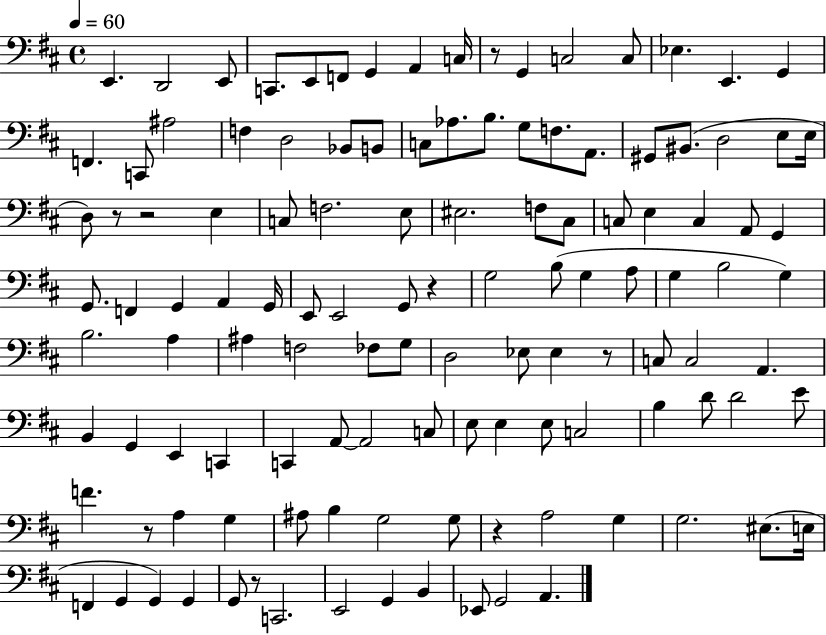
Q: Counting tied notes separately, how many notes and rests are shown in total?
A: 121